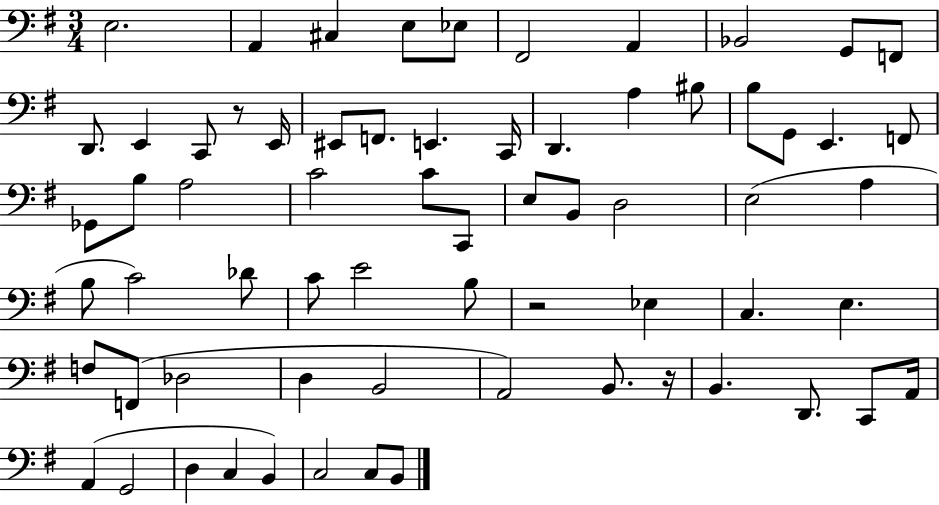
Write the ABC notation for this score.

X:1
T:
M:3/4
L:1/8
K:G clef=bass
E,6 | A,,2 ^C,2 E, _E, | F,,4 A,,2 | _B,,4 G,, =F,, |
D,,3/2 E,,2 C,, z E,,/2 | ^E,, =F,,3/2 =E,,3 C,,/2 | D,,3 A,2 ^B, | B, G,, E,,3 =F,, |
_G,, B, A,4 | C4 C C,, | E, B,, D,4 | (E,4 A,2 |
B, C4) _D | C E4 B, | z4 _E,2 | C,3 E,3 |
=F, (=F,, _D,4 | D,2 B,,4 | A,,4) B,,3/2 z/2 | B,,3 D,,3/2 C,, A,,/2 |
(A,,2 G,,4 | D,2 C,2 B,,2) | C,4 C, B,, |]